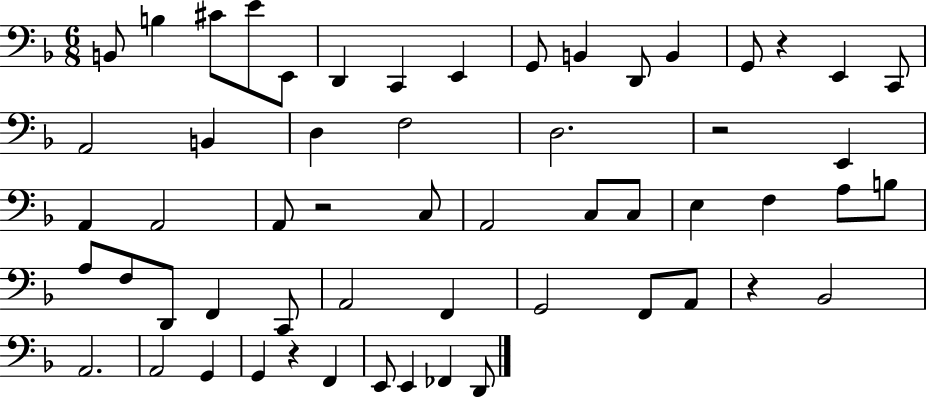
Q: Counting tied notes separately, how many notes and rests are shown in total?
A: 57